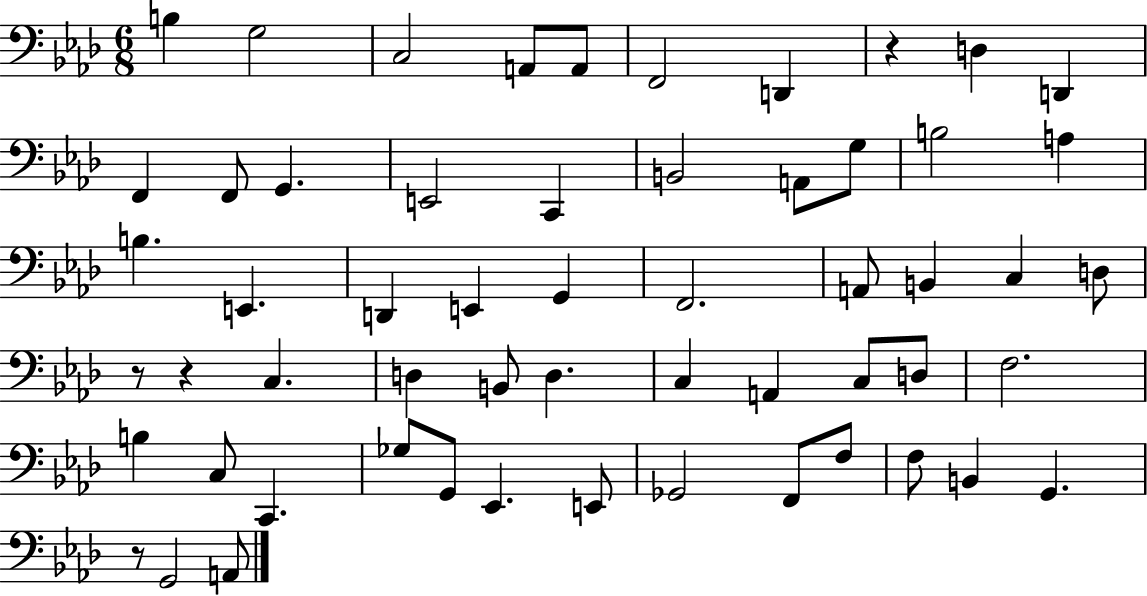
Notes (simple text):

B3/q G3/h C3/h A2/e A2/e F2/h D2/q R/q D3/q D2/q F2/q F2/e G2/q. E2/h C2/q B2/h A2/e G3/e B3/h A3/q B3/q. E2/q. D2/q E2/q G2/q F2/h. A2/e B2/q C3/q D3/e R/e R/q C3/q. D3/q B2/e D3/q. C3/q A2/q C3/e D3/e F3/h. B3/q C3/e C2/q. Gb3/e G2/e Eb2/q. E2/e Gb2/h F2/e F3/e F3/e B2/q G2/q. R/e G2/h A2/e